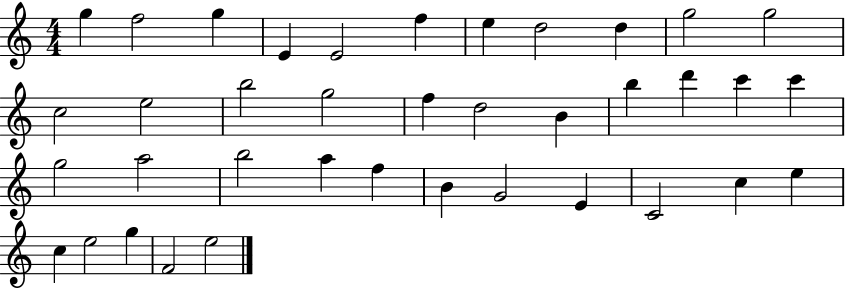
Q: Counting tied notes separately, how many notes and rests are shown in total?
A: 38